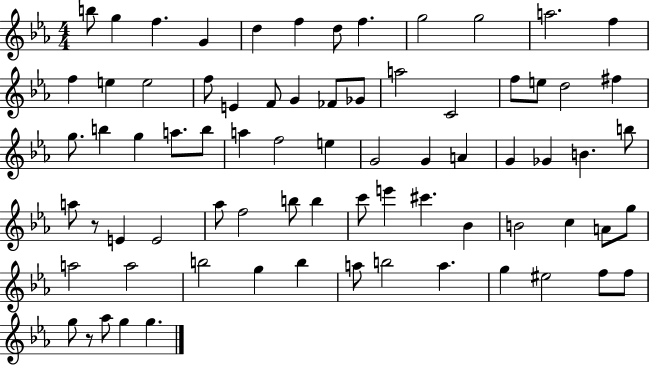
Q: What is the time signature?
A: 4/4